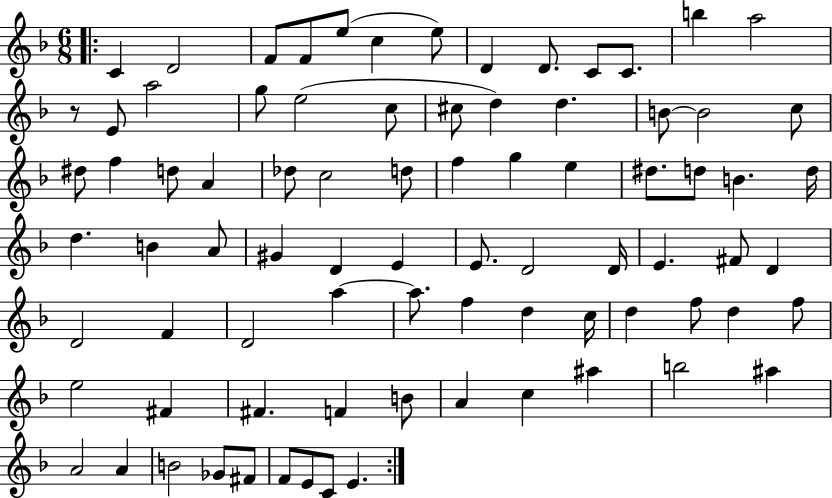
{
  \clef treble
  \numericTimeSignature
  \time 6/8
  \key f \major
  \repeat volta 2 { \bar ".|:" c'4 d'2 | f'8 f'8 e''8( c''4 e''8) | d'4 d'8. c'8 c'8. | b''4 a''2 | \break r8 e'8 a''2 | g''8 e''2( c''8 | cis''8 d''4) d''4. | b'8~ b'2 c''8 | \break dis''8 f''4 d''8 a'4 | des''8 c''2 d''8 | f''4 g''4 e''4 | dis''8. d''8 b'4. d''16 | \break d''4. b'4 a'8 | gis'4 d'4 e'4 | e'8. d'2 d'16 | e'4. fis'8 d'4 | \break d'2 f'4 | d'2 a''4~ | a''8. f''4 d''4 c''16 | d''4 f''8 d''4 f''8 | \break e''2 fis'4 | fis'4. f'4 b'8 | a'4 c''4 ais''4 | b''2 ais''4 | \break a'2 a'4 | b'2 ges'8 fis'8 | f'8 e'8 c'8 e'4. | }
}